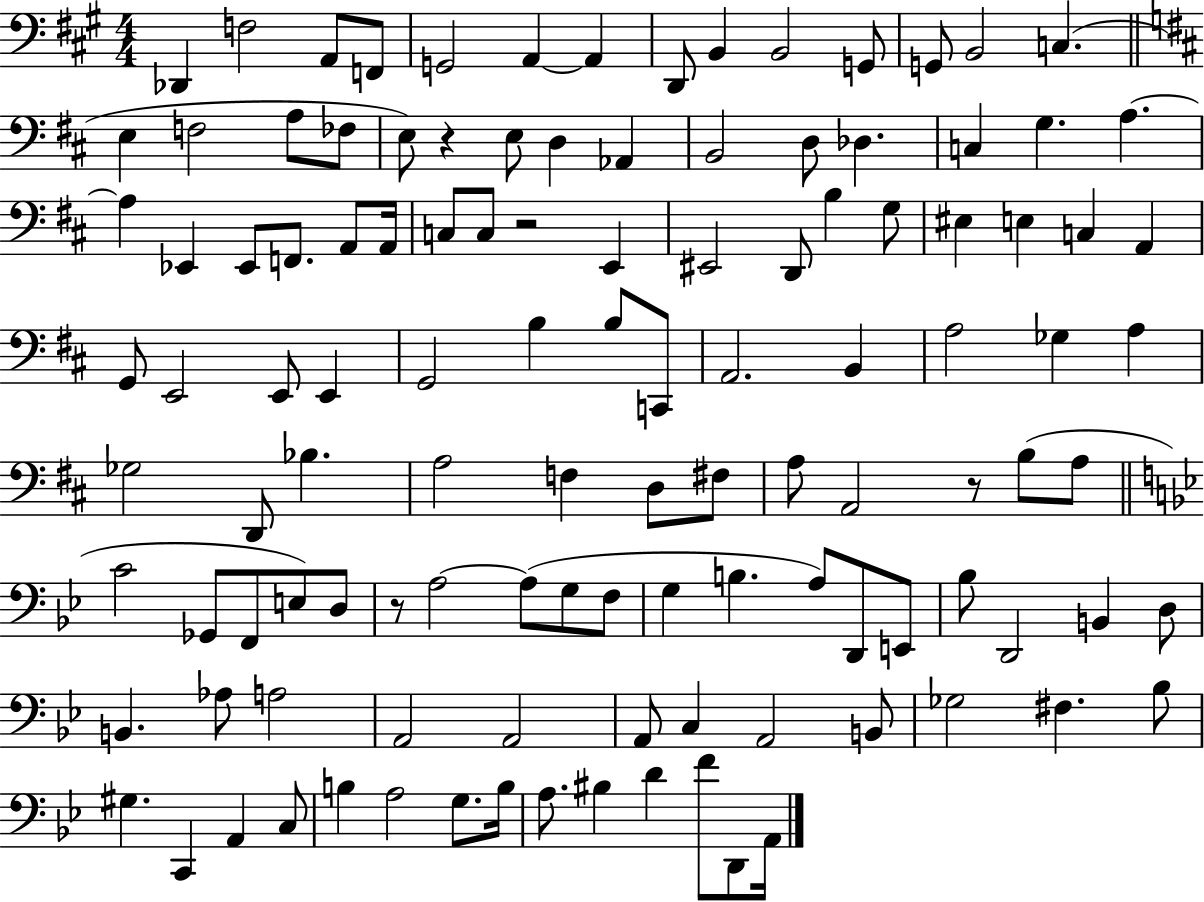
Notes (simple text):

Db2/q F3/h A2/e F2/e G2/h A2/q A2/q D2/e B2/q B2/h G2/e G2/e B2/h C3/q. E3/q F3/h A3/e Fb3/e E3/e R/q E3/e D3/q Ab2/q B2/h D3/e Db3/q. C3/q G3/q. A3/q. A3/q Eb2/q Eb2/e F2/e. A2/e A2/s C3/e C3/e R/h E2/q E#2/h D2/e B3/q G3/e E#3/q E3/q C3/q A2/q G2/e E2/h E2/e E2/q G2/h B3/q B3/e C2/e A2/h. B2/q A3/h Gb3/q A3/q Gb3/h D2/e Bb3/q. A3/h F3/q D3/e F#3/e A3/e A2/h R/e B3/e A3/e C4/h Gb2/e F2/e E3/e D3/e R/e A3/h A3/e G3/e F3/e G3/q B3/q. A3/e D2/e E2/e Bb3/e D2/h B2/q D3/e B2/q. Ab3/e A3/h A2/h A2/h A2/e C3/q A2/h B2/e Gb3/h F#3/q. Bb3/e G#3/q. C2/q A2/q C3/e B3/q A3/h G3/e. B3/s A3/e. B#3/q D4/q F4/e D2/e A2/s